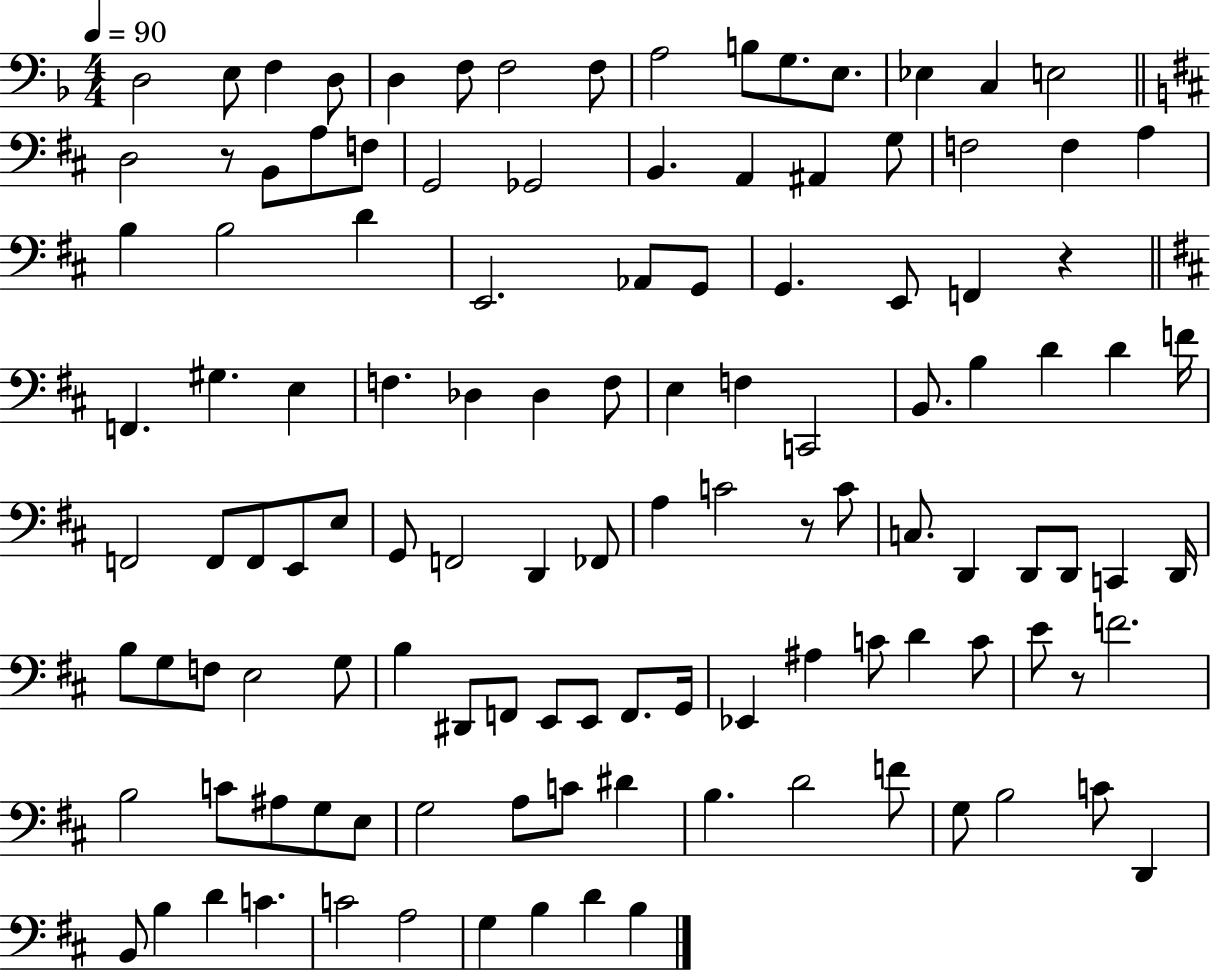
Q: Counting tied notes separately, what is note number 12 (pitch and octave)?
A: E3